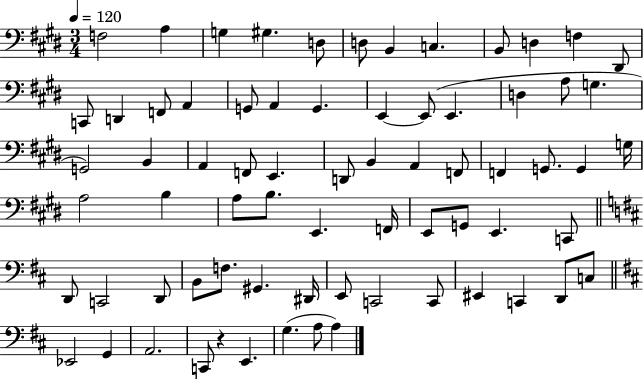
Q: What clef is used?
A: bass